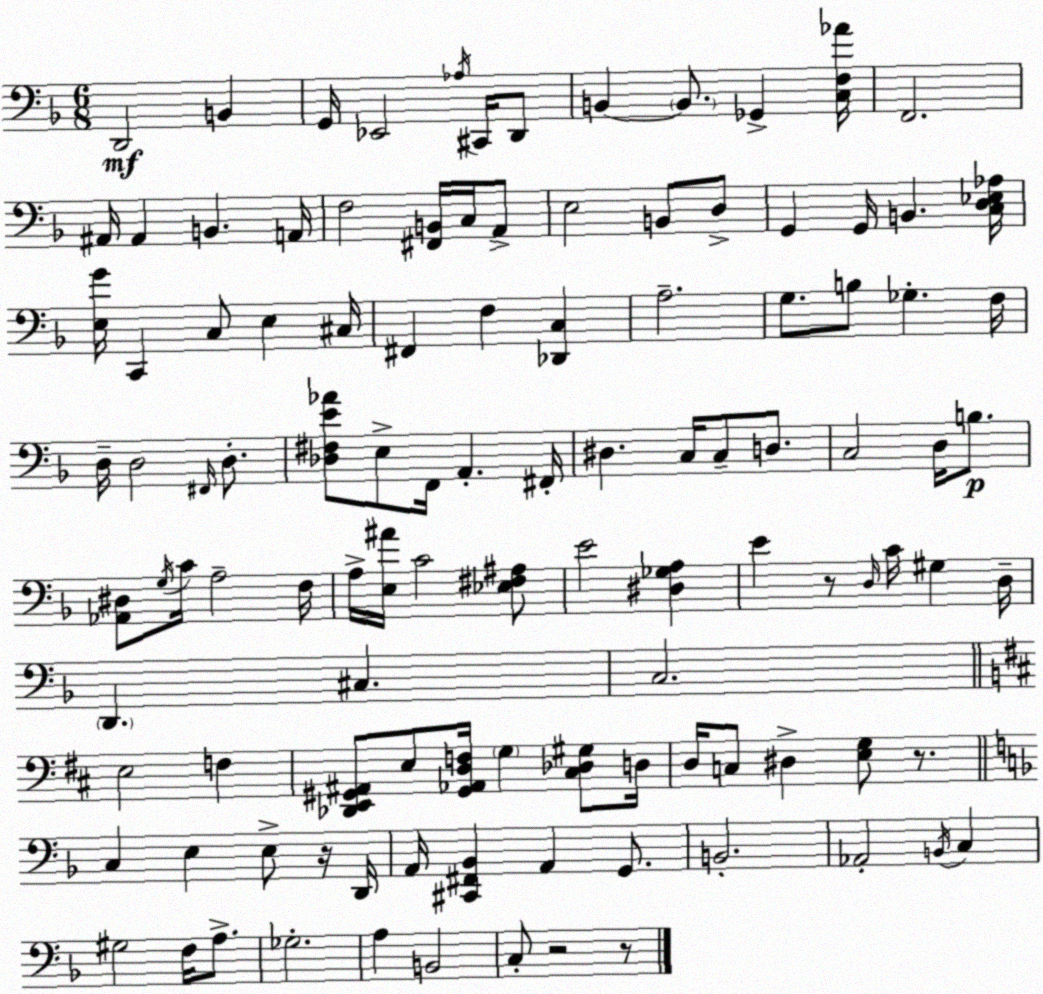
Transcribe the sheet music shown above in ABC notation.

X:1
T:
M:6/8
L:1/8
K:F clef=bass
!mf!D,,4 =B,,2 | G,,/2 _E,,4 {/_A,/2} ^C,,/2 D,, | =B,,2- =B,,3/2 !accent!_G,,2 [C,F,_A]/2 | F,,6 |
^A,,/2 ^A,,2 =B,,3 =A,,/2 | F,4 [^F,,=B,,]/2 C,/2 !accent!A,, | E,4 =B,, !accent!D, | G,,2 G,,/2 =B,,3 [C,D,_E,_A,]/2 |
[E,G]/2 C,,2 C, E,2 ^C,/2 | ^F,,2 =F,2 [_D,,C,]2 | !tenuto!A,6 | G,3/2 =B, ._G,3 F,/2 |
!tenuto!D,/2 D,4 {^F,,/2} .D,3/2 | [_D,^F,E_A] !accent!E, =F,,/2 .=A,,3 .^F,,/2 | ^D,3 C,/2 !tenuto!C, =D,3/2 | C,4 D,/2 !p!=B,3/2 |
[_A,,^D,] {/G,/2} C/2 !tenuto!=A,4 F,/2 | !accent!A,/2 [E,^A]/2 C4 [_E,^F,^A,] | E4 [^D,_G,A,]2 | E2 z {D,/2} C/2 ^G,2 !tenuto!D,/2 |
D,,3 ^C,3 | C,6 ||
K:D clef=bass
E,4 =F,2 | [_D,,E,,^G,,^A,,] E, [^G,,_A,,=D,=F,]/2 =G,2 [C,_D,^G,] =D,/2 | D,/2 =C, !accent!^D,2 [E,G,] z3/2 ||
K:Dm clef=bass
C,2 E,2 !accent!E, z/2 D,,/2 | A,,/2 [^C,,^F,,B,,]2 A,,2 G,,3/2 | .=B,,6 | ._A,,4 {/=B,,/2} C,2 |
^G,4 F,/2 !accent!A,3/2 | ._G,6 | A,2 =B,,4 | .C, z4 z |]